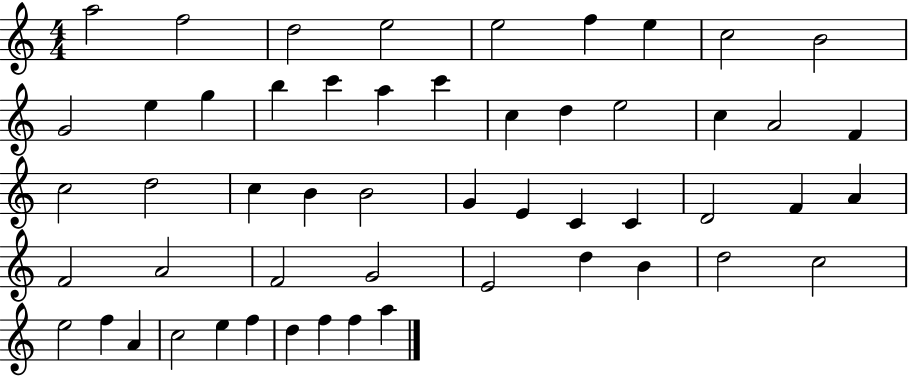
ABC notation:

X:1
T:
M:4/4
L:1/8
K:C
a4 f4 | d4 e4 | e4 f2 e2 | c4 B4 |
G4 e2 g2 | b2 c'2 a2 c'2 | c2 d2 e4 | c2 A4 F2 |
c4 d4 | c2 B2 B4 | G2 E2 C2 C2 | D4 F2 A2 |
F4 A4 | F4 G4 | E4 d2 B2 | d4 c4 |
e4 f2 A2 | c4 e2 f2 | d2 f2 f2 a2 |]